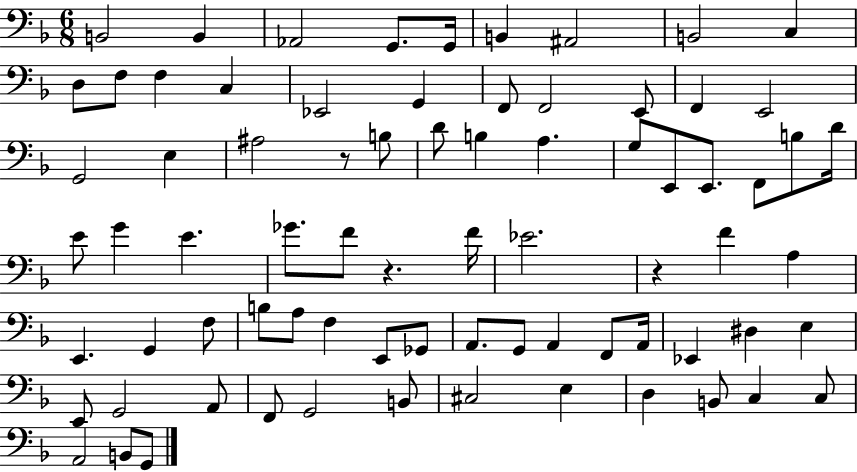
B2/h B2/q Ab2/h G2/e. G2/s B2/q A#2/h B2/h C3/q D3/e F3/e F3/q C3/q Eb2/h G2/q F2/e F2/h E2/e F2/q E2/h G2/h E3/q A#3/h R/e B3/e D4/e B3/q A3/q. G3/e E2/e E2/e. F2/e B3/e D4/s E4/e G4/q E4/q. Gb4/e. F4/e R/q. F4/s Eb4/h. R/q F4/q A3/q E2/q. G2/q F3/e B3/e A3/e F3/q E2/e Gb2/e A2/e. G2/e A2/q F2/e A2/s Eb2/q D#3/q E3/q E2/e G2/h A2/e F2/e G2/h B2/e C#3/h E3/q D3/q B2/e C3/q C3/e A2/h B2/e G2/e